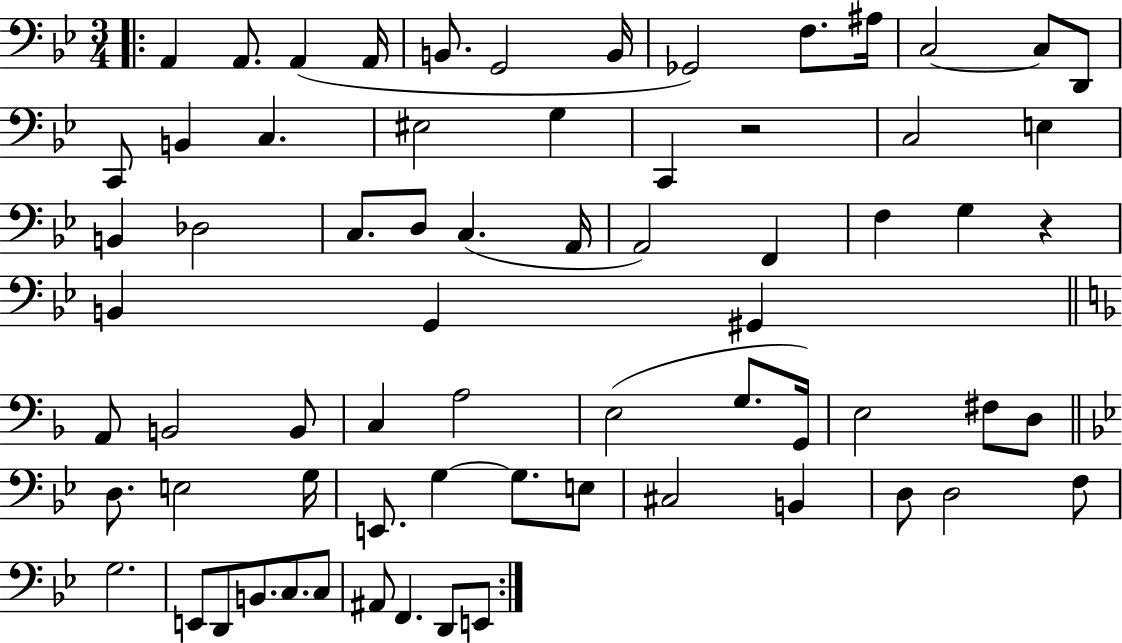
{
  \clef bass
  \numericTimeSignature
  \time 3/4
  \key bes \major
  \repeat volta 2 { \bar ".|:" a,4 a,8. a,4( a,16 | b,8. g,2 b,16 | ges,2) f8. ais16 | c2~ c8 d,8 | \break c,8 b,4 c4. | eis2 g4 | c,4 r2 | c2 e4 | \break b,4 des2 | c8. d8 c4.( a,16 | a,2) f,4 | f4 g4 r4 | \break b,4 g,4 gis,4 | \bar "||" \break \key f \major a,8 b,2 b,8 | c4 a2 | e2( g8. g,16) | e2 fis8 d8 | \break \bar "||" \break \key bes \major d8. e2 g16 | e,8. g4~ g8. e8 | cis2 b,4 | d8 d2 f8 | \break g2. | e,8 d,8 b,8. c8. c8 | ais,8 f,4. d,8 e,8 | }
}